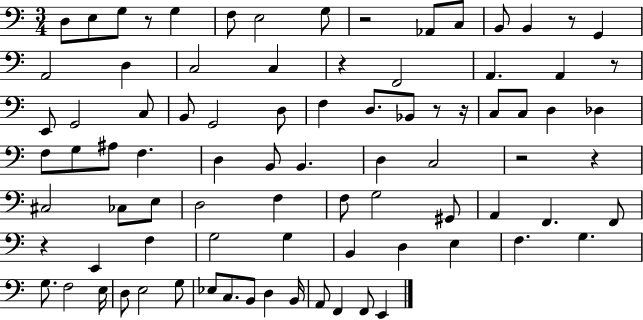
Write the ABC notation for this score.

X:1
T:
M:3/4
L:1/8
K:C clef=bass
D, E, G, z G,2 | F, E,4 G, | z4 _A,, C, | B,, B,,2 z G,,2 |
A,,4 D,2 | C,4 C,2 | z2 F,,4 | A,,3 A,,2 z |
E,, G,,4 C, | B,, G,,4 D, | F,2 D,3/2 _B,, z z/2 | C, C, D,2 _D,2 |
F, G, ^A, F,3 | D,2 B,, B,,3 | D,2 C,4 | z4 z2 |
^C,4 _C, E, | D,4 F,2 | F, G,4 ^G,, | A,,2 F,,3 F,, |
z2 E,,2 F,2 | G,4 G,2 | B,,2 D,2 E,2 | F,3 G,3 |
G,3/2 F,4 E,/2 | D, E,4 G, | _E, C,3/2 B,, D,2 B,,/2 | A,, F,,2 F,, E,,2 |]